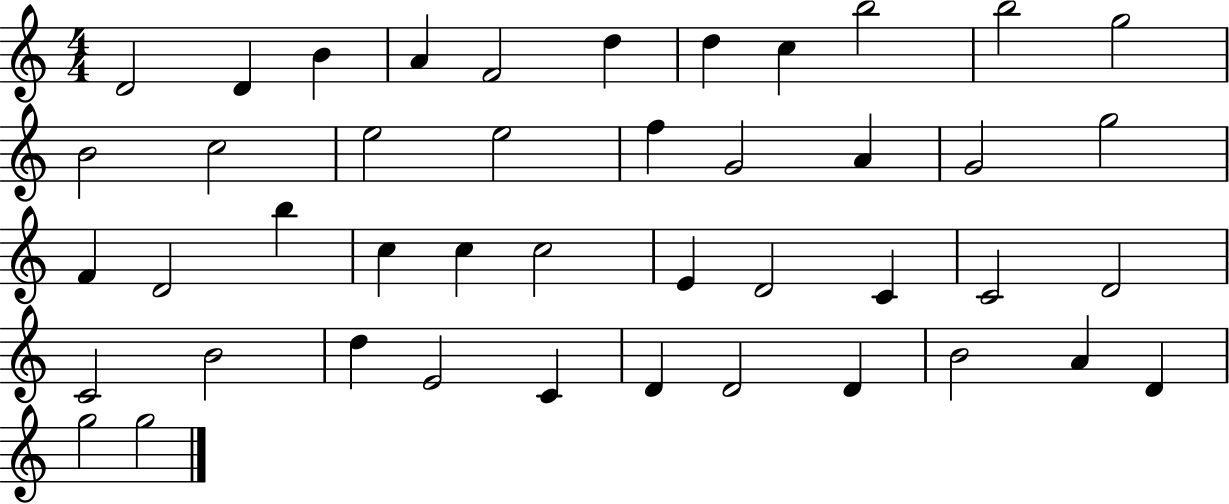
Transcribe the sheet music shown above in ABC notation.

X:1
T:
M:4/4
L:1/8
K:C
D4 D2 B2 | A2 F4 d2 | d2 c2 b4 | b4 g4 |
B4 c4 | e4 e4 | f2 G4 A2 | G4 g4 |
F2 D4 b2 | c2 c2 c4 | E2 D4 C2 | C4 D4 |
C4 B4 | d2 E4 C2 | D2 D4 D2 | B4 A2 D2 |
g4 g4 |]